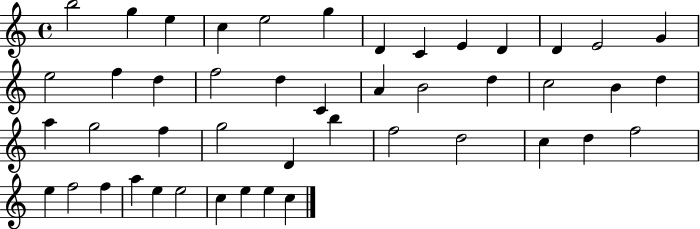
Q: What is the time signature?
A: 4/4